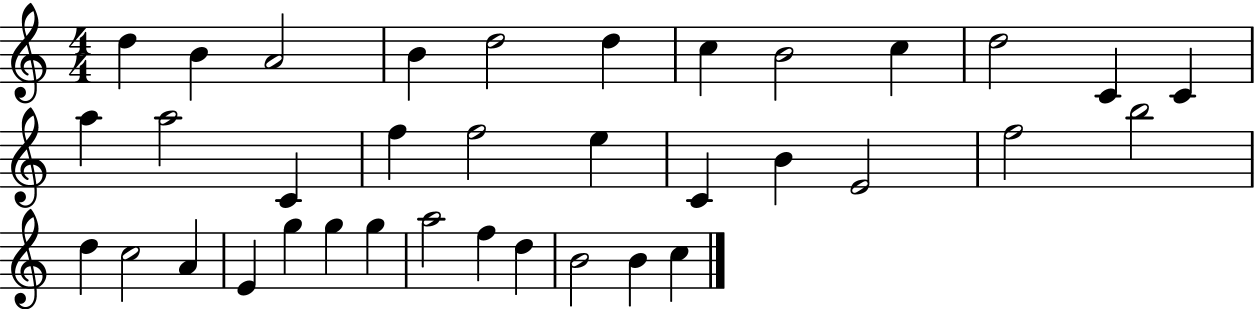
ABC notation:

X:1
T:
M:4/4
L:1/8
K:C
d2 B2 A4 | B2 d4 d2 | c2 B4 c2 | d4 C2 C2 |
a2 a4 C2 | f2 f4 e2 | C2 B2 E4 | f4 b4 |
d2 c4 A2 | E2 g2 g2 g2 | a4 f2 d2 | B4 B2 c2 |]